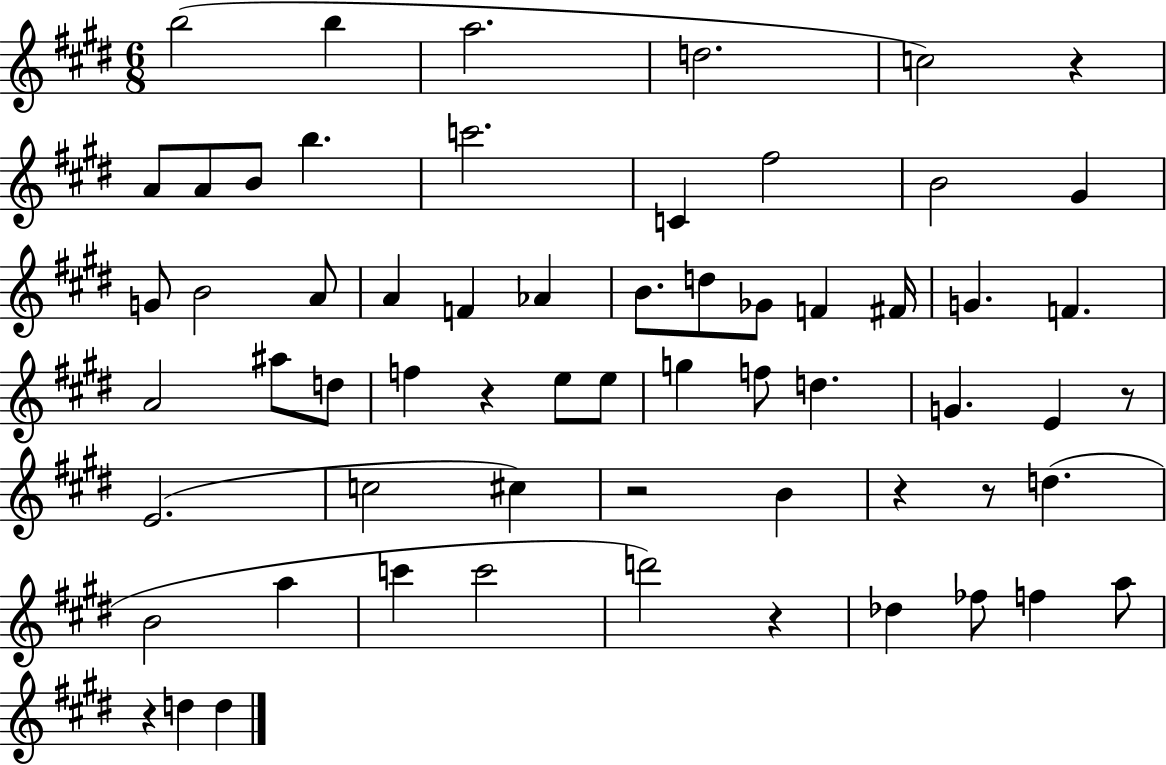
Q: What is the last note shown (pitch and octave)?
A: D5